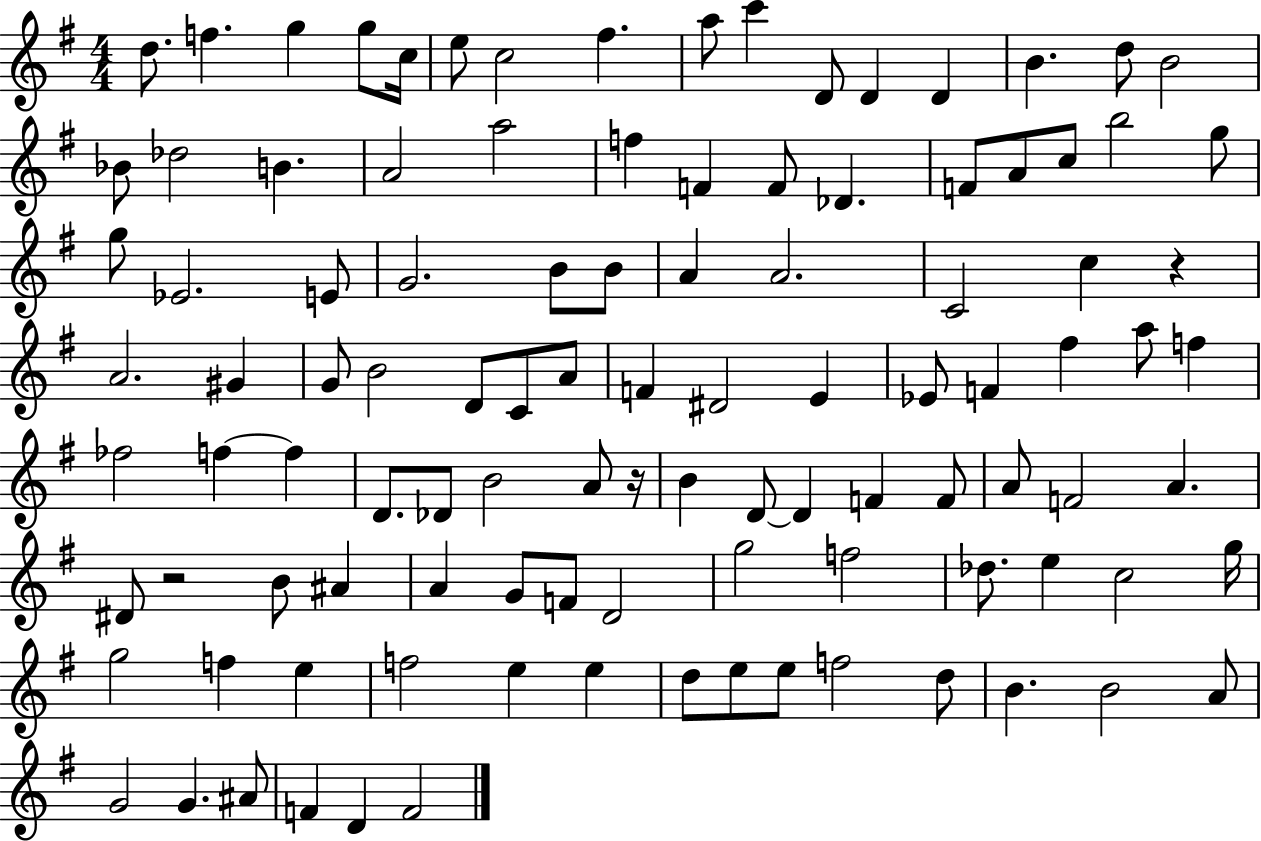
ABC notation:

X:1
T:
M:4/4
L:1/8
K:G
d3/2 =f3 g2 g c/2 | e c4 f3 | a c'2 D D2 D2 | B3 d B4 |
_B _d4 =B3 | A4 a4 | =f2 =F2 =F _D3 | =F A c b4 g |
g _E6 =E | G6 B B | A2 A6 | C4 c2 z2 |
A6 ^G2 | G B4 D C A | =F2 ^D4 E2 | _E =F2 ^f2 a =f2 |
_f4 =f2- =f2 | D3/2 _D B4 A z/2 | B2 D- D2 =F2 =F | A =F4 A3 |
^D z4 B ^A2 | A2 G =F D4 | g4 =f4 | _d3/2 e2 c4 g/2 |
g4 =f2 e2 | =f4 e2 e2 | d e e =f4 d | B3 B4 A |
G4 G3 ^A | =F2 D2 =F4 |]